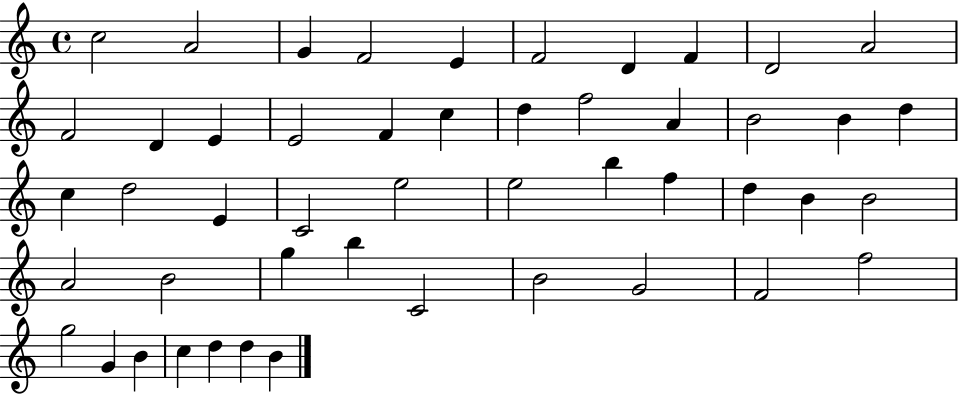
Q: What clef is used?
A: treble